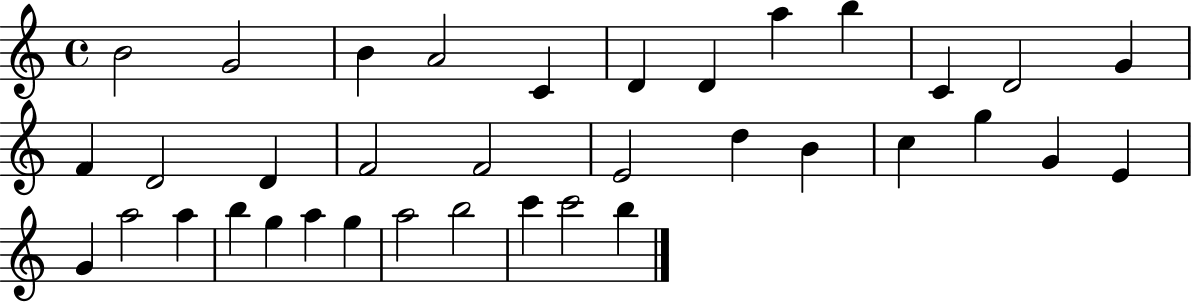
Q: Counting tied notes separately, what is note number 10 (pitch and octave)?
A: C4